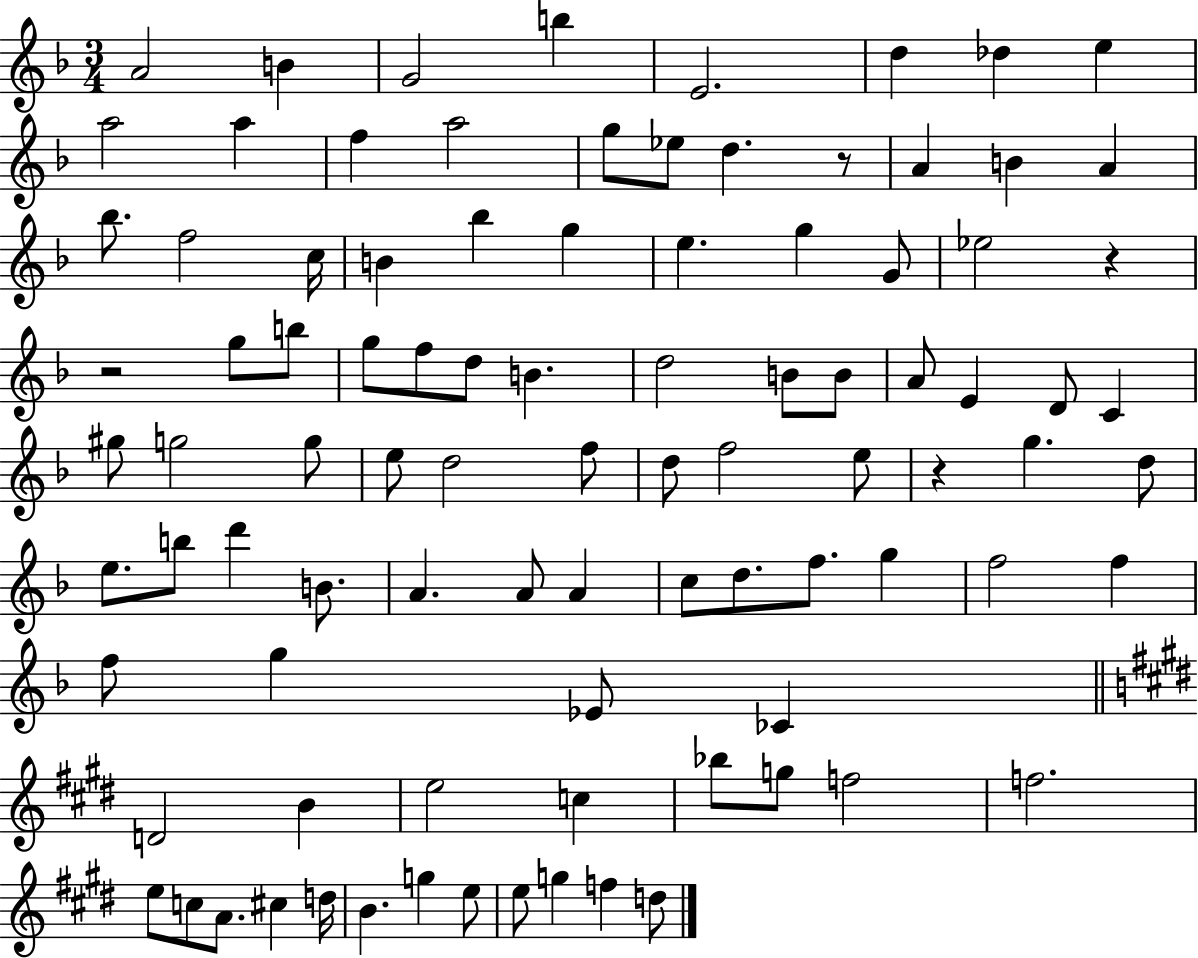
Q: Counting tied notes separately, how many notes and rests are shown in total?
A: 93